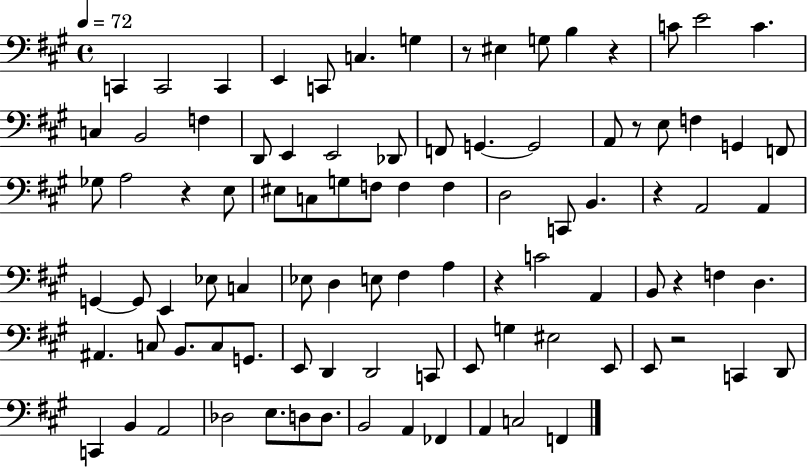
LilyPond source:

{
  \clef bass
  \time 4/4
  \defaultTimeSignature
  \key a \major
  \tempo 4 = 72
  c,4 c,2 c,4 | e,4 c,8 c4. g4 | r8 eis4 g8 b4 r4 | c'8 e'2 c'4. | \break c4 b,2 f4 | d,8 e,4 e,2 des,8 | f,8 g,4.~ g,2 | a,8 r8 e8 f4 g,4 f,8 | \break ges8 a2 r4 e8 | eis8 c8 g8 f8 f4 f4 | d2 c,8 b,4. | r4 a,2 a,4 | \break g,4~ g,8 e,4 ees8 c4 | ees8 d4 e8 fis4 a4 | r4 c'2 a,4 | b,8 r4 f4 d4. | \break ais,4. c8 b,8. c8 g,8. | e,8 d,4 d,2 c,8 | e,8 g4 eis2 e,8 | e,8 r2 c,4 d,8 | \break c,4 b,4 a,2 | des2 e8. d8 d8. | b,2 a,4 fes,4 | a,4 c2 f,4 | \break \bar "|."
}